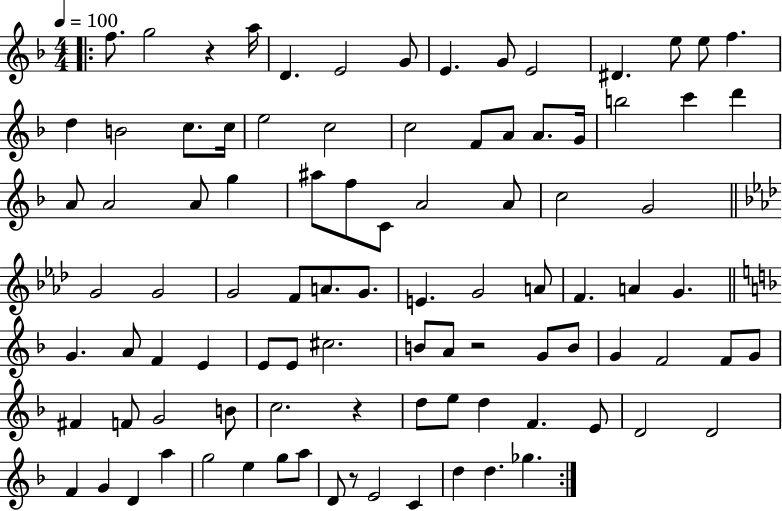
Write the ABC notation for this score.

X:1
T:
M:4/4
L:1/8
Q:1/4=100
K:F
|: f3/2 g4 z2 a/2 | D3 E4 G | E3 G E4 | ^D3 e e f3 |
d2 =B4 c3/2 c/2 | e4 c4 | c4 F A A3/2 G/2 | =b4 c'2 d'2 |
A A4 A g2 | ^a f C =A4 =A | c4 G4 ||
K:Ab
G4 G4 | G4 F =A3/2 G3/2 | =E3 G4 =A | F3 =A2 G3 ||
K:Dm
G3 A F2 E2 | E E ^c6 | =B A z4 G =B | G2 F4 F G |
^F2 =F G4 =B | c6 z2 | d e d2 F3 E | D4 D4 |
F2 G2 D2 a2 | g4 e2 g a | D z E4 C2 | d2 d3 _g3 :|